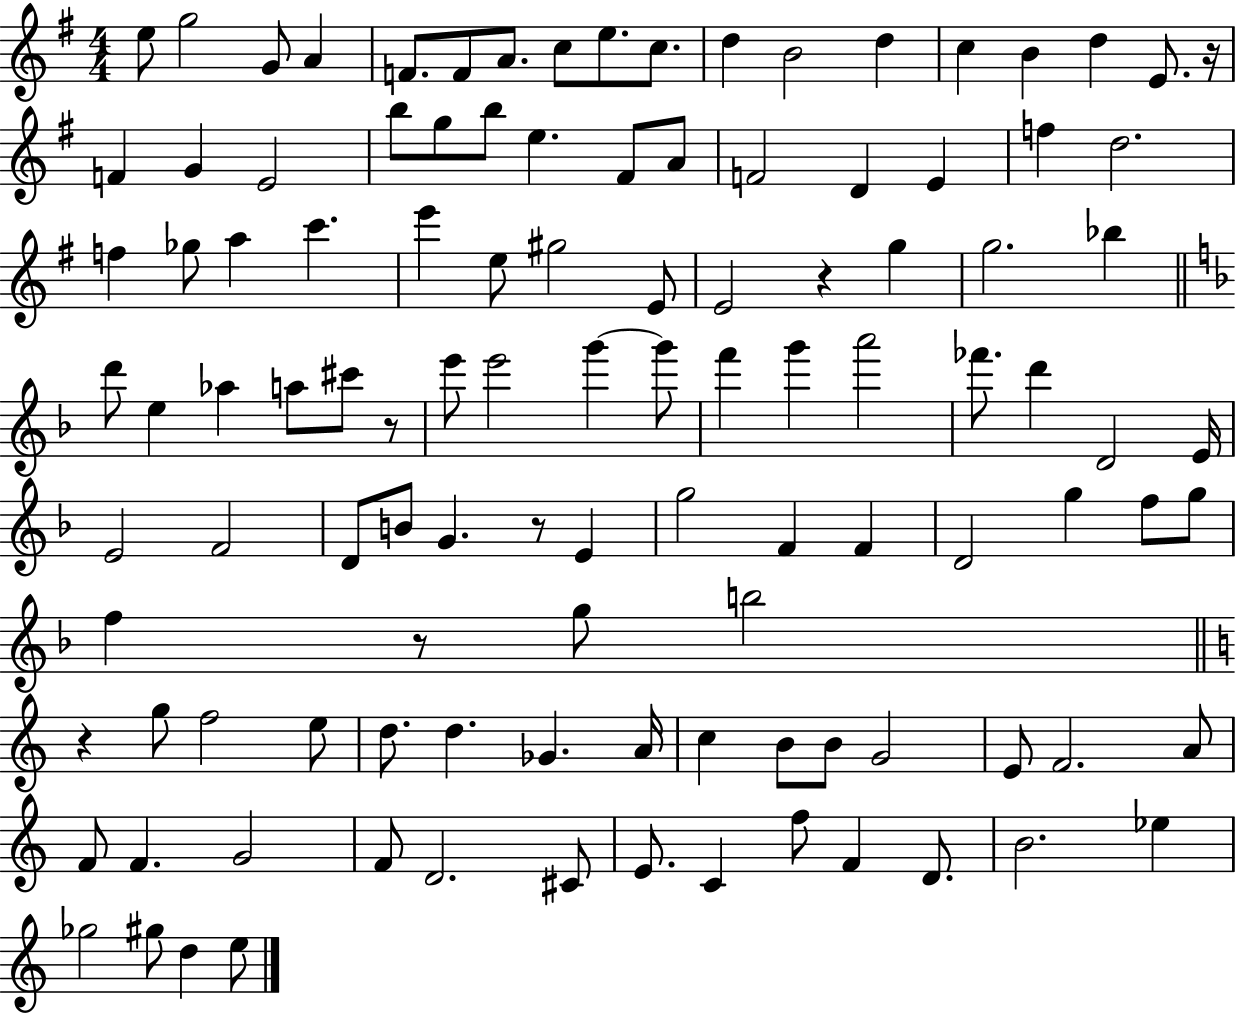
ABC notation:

X:1
T:
M:4/4
L:1/8
K:G
e g4 G A2 | =F3/2 =F A3/2 c e3/2 c3/2 | d2 B4 d2 | c2 B2 d2 E3/2 z/2 |
=F2 G2 E4 | b g b e3 F A | =F4 D2 E2 | =f2 d6 |
=f2 _g a2 c'3 | e'2 e ^g4 E | E4 z2 g2 | g6 _b2 ||
K:Dm
d' e2 _a2 =a ^c' z | e' e'4 g'2- g' | f'2 g'2 a'4 | _f'3/2 d'2 D4 E/2 |
E4 F4 | D =B G3 z E2 | g4 F2 F2 | D4 g2 f g |
f2 z g =b4 ||
K:C
z2 g f4 e | d3/2 d3 _G3 A/2 | c2 B B G4 | E F6 A |
F F3 G4 | F D6 ^C | E3/2 C2 f F2 D3/2 | B6 _e2 |
_g4 ^g d2 e |]